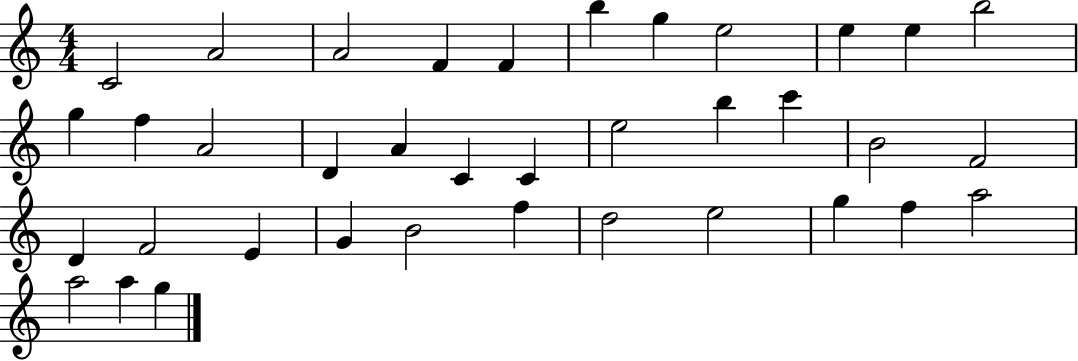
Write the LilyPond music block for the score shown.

{
  \clef treble
  \numericTimeSignature
  \time 4/4
  \key c \major
  c'2 a'2 | a'2 f'4 f'4 | b''4 g''4 e''2 | e''4 e''4 b''2 | \break g''4 f''4 a'2 | d'4 a'4 c'4 c'4 | e''2 b''4 c'''4 | b'2 f'2 | \break d'4 f'2 e'4 | g'4 b'2 f''4 | d''2 e''2 | g''4 f''4 a''2 | \break a''2 a''4 g''4 | \bar "|."
}